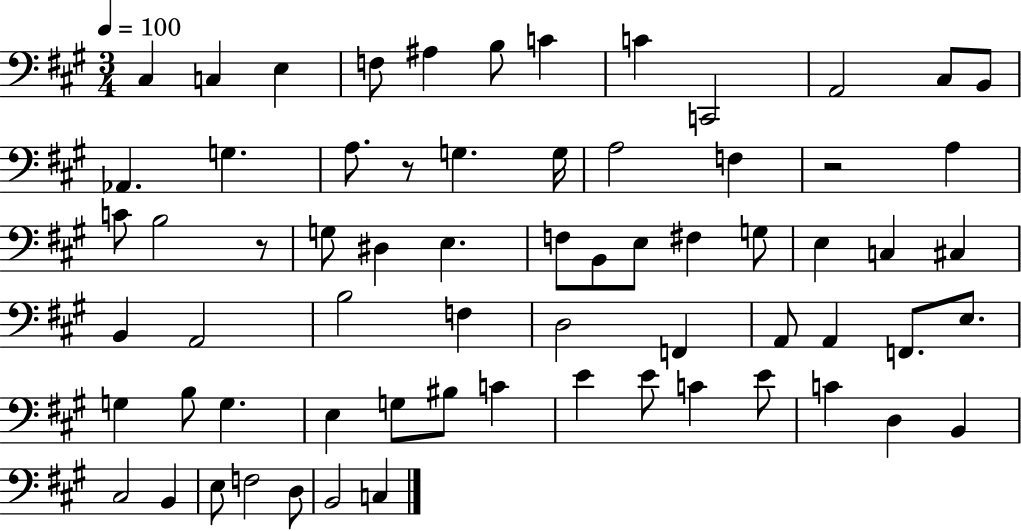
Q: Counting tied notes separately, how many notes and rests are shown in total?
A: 67